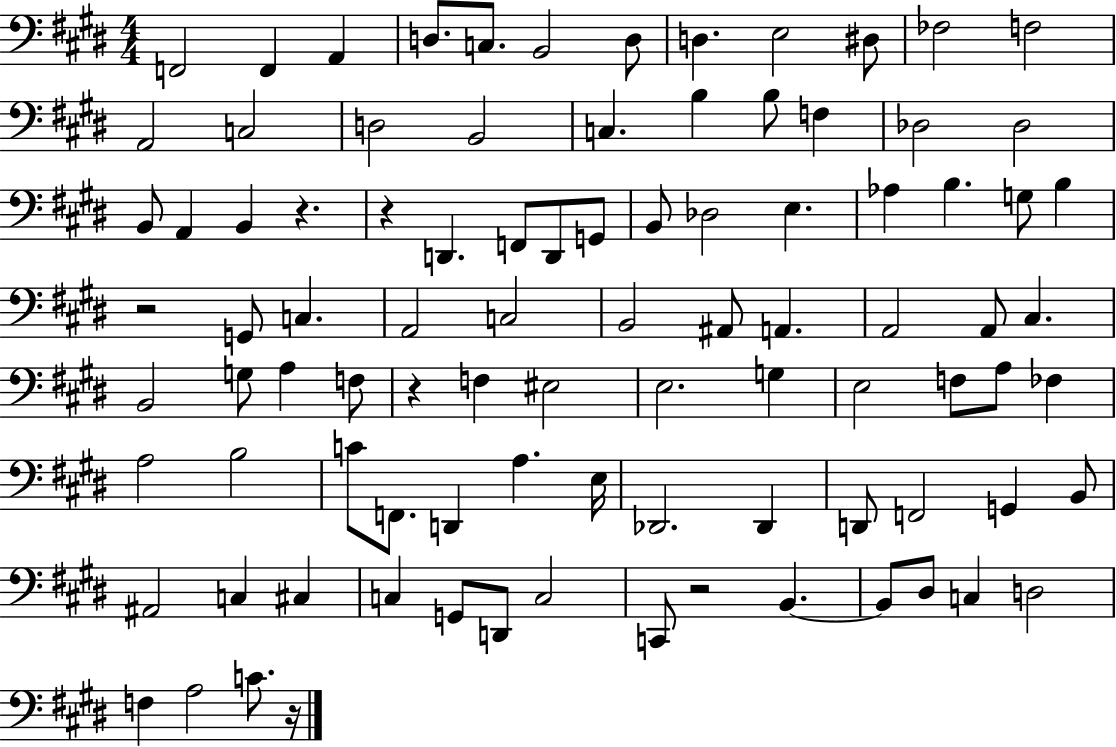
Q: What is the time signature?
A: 4/4